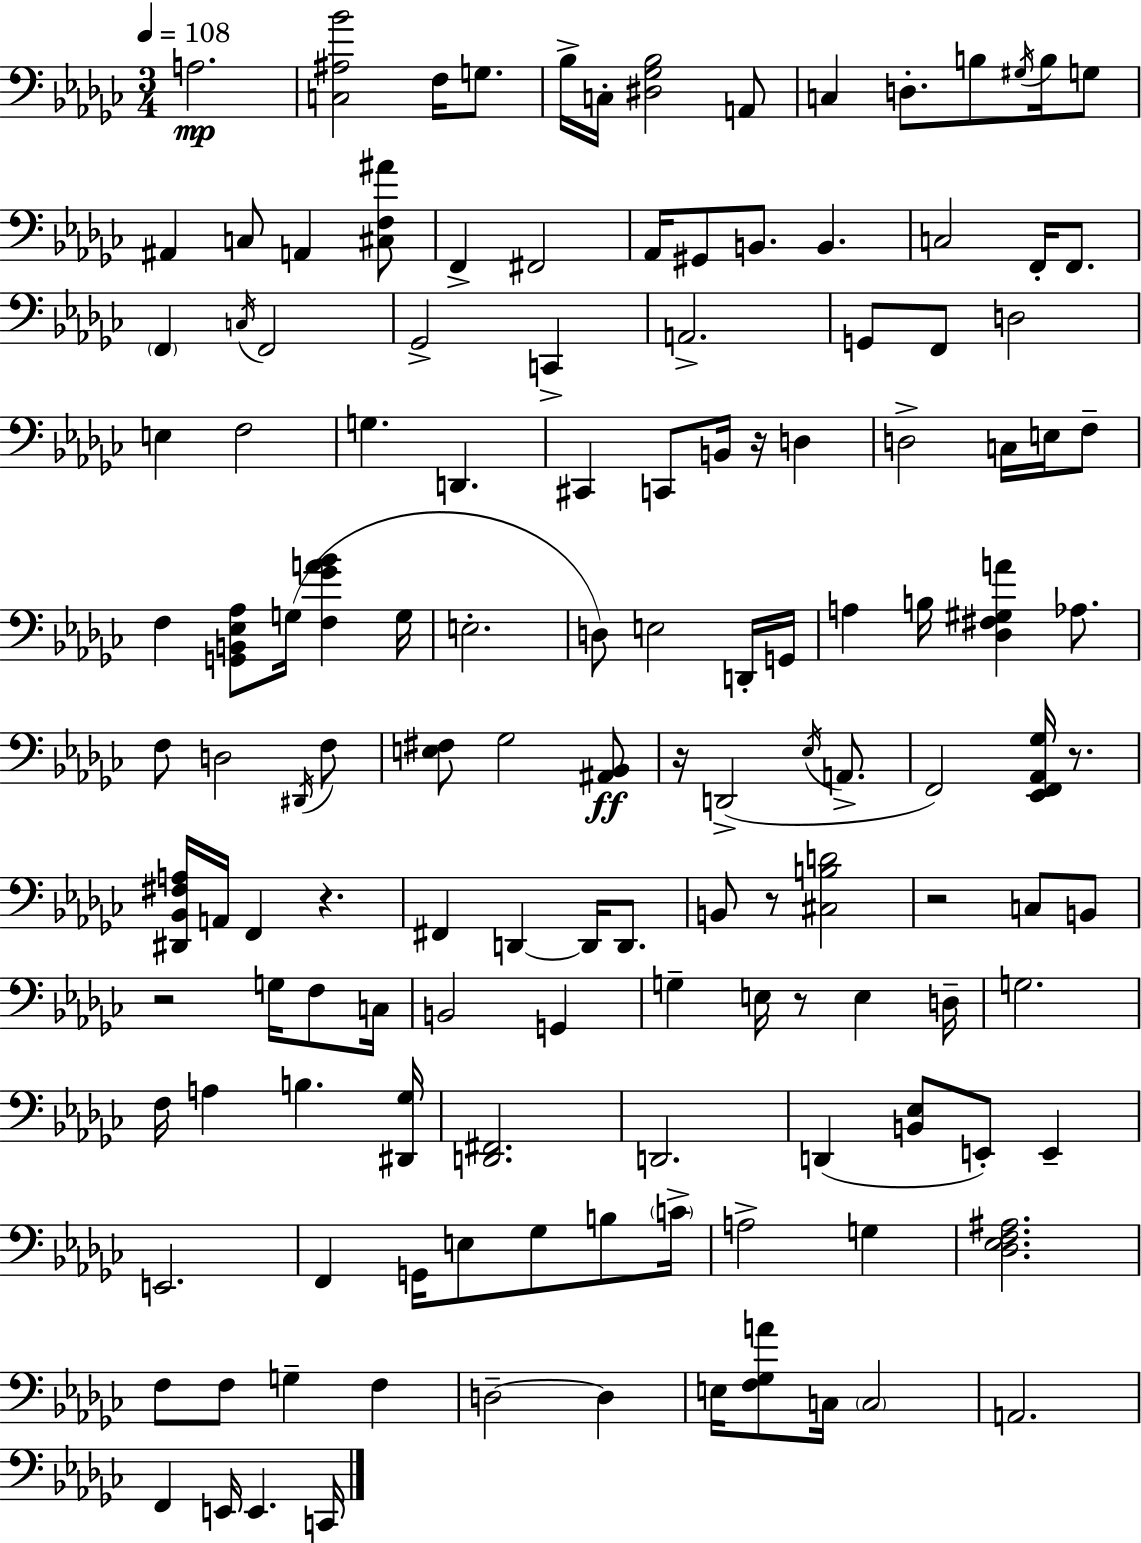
X:1
T:
M:3/4
L:1/8
Q:1/4=108
K:Ebm clef=bass
!mp!=A,6 | [=C,^A,B]4 F,/2 =G,3/2 | !accent!B,/2 .=C,/2 [^D,G,B,]4 =A,, | =C,2 .=D,3/2 =B, {/^G,/2} =B,/2 =G, |
^A,,2 =C, =A,,2 [^C,F,^A] | !accent!F,,2 ^F,,4 | A,,/2 ^G,, =B,,3/2 =B,,3 | =C,4 .F,,/2 F,,3/2 |
F,,2 {/=C,/2} F,,4 | !accent!G,,4 !accent!=C,,2 | !accent!=A,,6 | =G,, F,, =D,4 |
=E,2 F,4 | =G,3 =D,,3 | ^C,,2 =C,, =B,,/2 z/2 =D,2 | !accent!=D,4 =C,/2 =E,/2 !tenuto!F, |
F,2 [=G,,=B,,E,A,] (=G,/2 [F,_G=A_B]2 =G,/2 | .=E,6 | =D,) =E,4 .=D,,/2 =G,,/2 | =A,2 =B,/2 [D,^F,^G,=A]2 _A,3/2 |
F, =D,4 {/^D,,/2} F, | [=E,^F,] G,4 !ff![^A,,B,,] | z/2 (!accent!=D,,4 {/E,/2} !accent!=A,,3/2 | F,,4) [E,,F,,A,,G,]/2 z3/2 |
[^D,,B,,^F,=A,]/2 =A,,/2 =F,,2 z3 | ^F,,2 =D,,2- =D,,/2 =D,,3/2 | =B,, z [^C,=B,=D]4 | z4 =C, =B,, |
z4 =G,/2 F, =C,/2 | =B,,4 =G,,2 | !tenuto!=G,2 =E,/2 z =E,2 !tenuto!=D,/2 | =G,6 |
F,/2 =A,2 =B,3 [^D,,G,]/2 | [=D,,^F,,]6 | =D,,6 | (=D,,2 [=B,,E,] .=E,,) !tenuto!=E,,2 |
=E,,6 | F,,2 =G,,/2 =E, _G, =B, !accent!=C/2 | !accent!=A,4 =G,2 | [D,E,F,^A,]6 |
F, F, !tenuto!=G,2 F,2 | !tenuto!=D,4- =D,2 | =E,/2 [F,G,=A] =C,/2 =C,4 | =A,,6 |
F,,2 =E,,/2 =E,,3 =C,,/2 |]